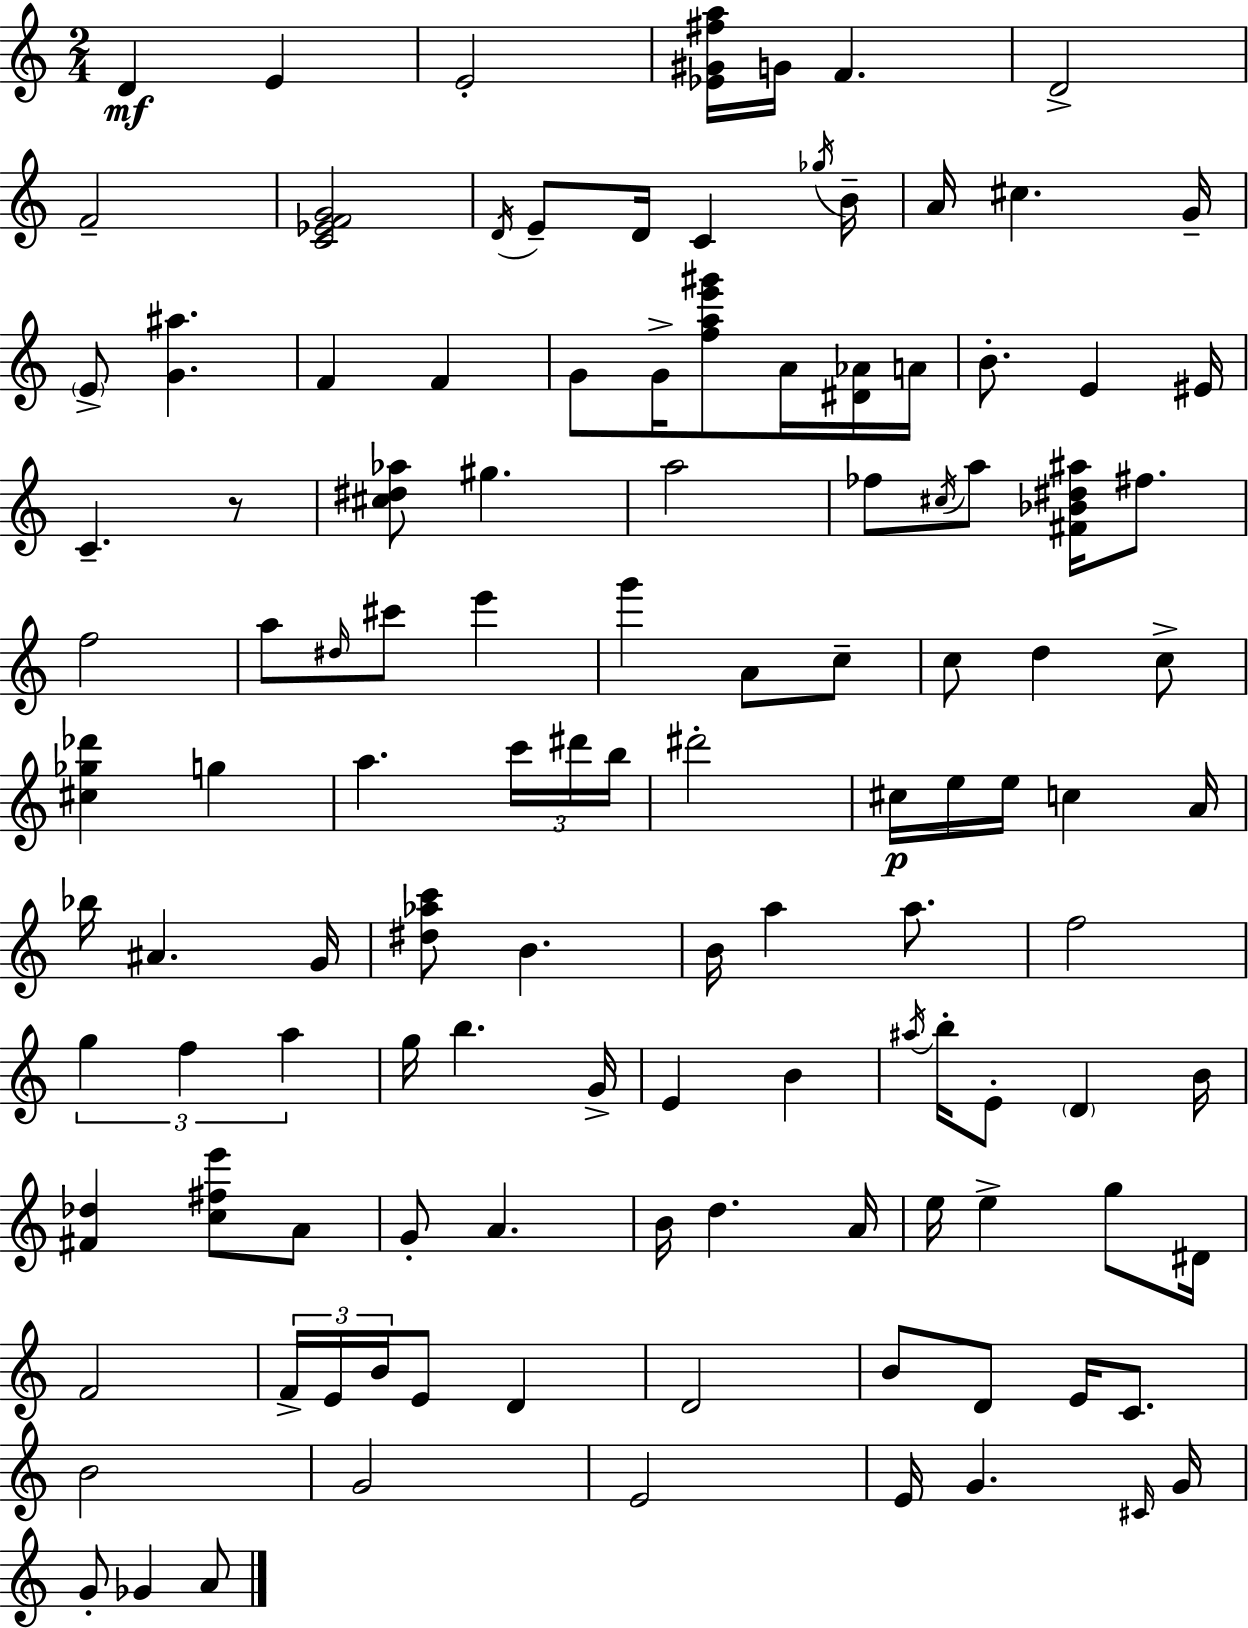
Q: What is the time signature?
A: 2/4